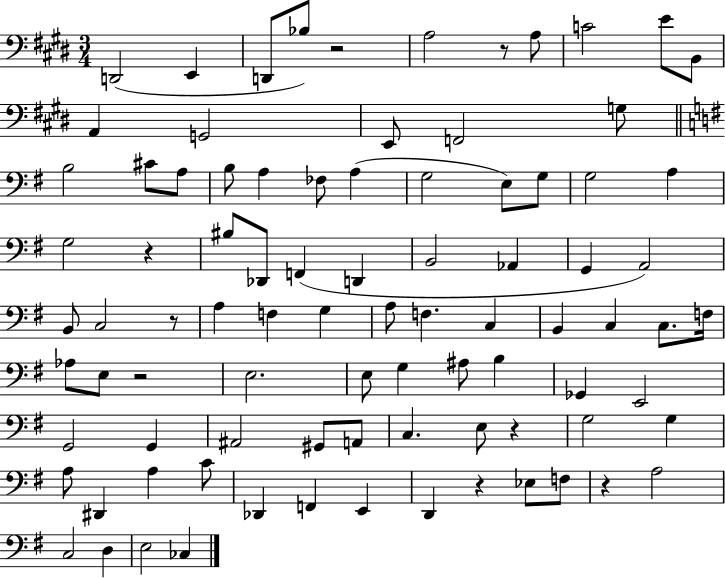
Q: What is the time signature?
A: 3/4